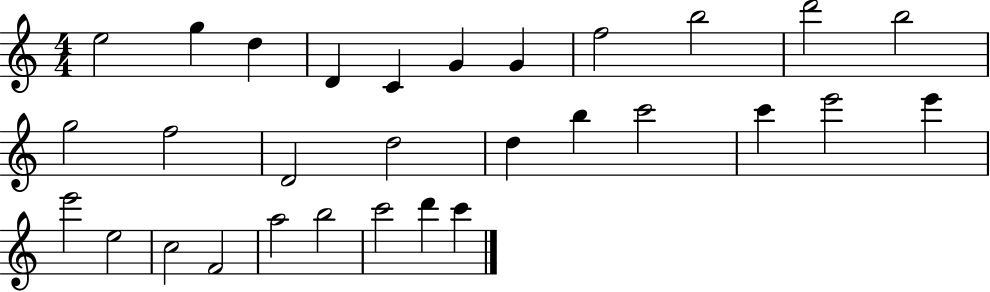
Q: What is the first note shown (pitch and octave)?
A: E5